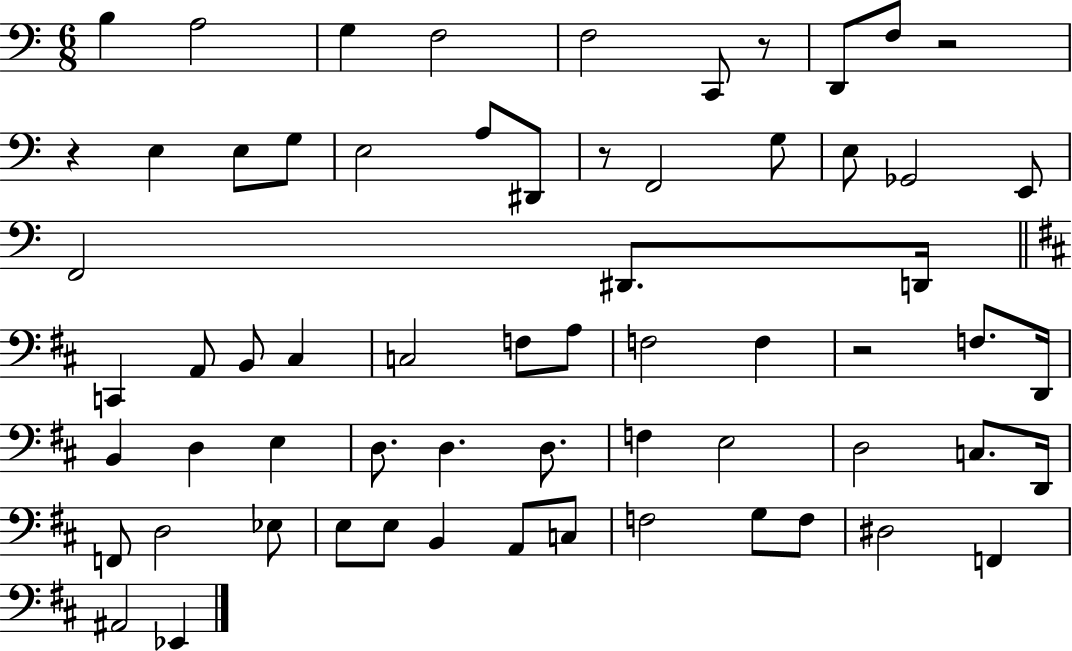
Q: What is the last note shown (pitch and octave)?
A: Eb2